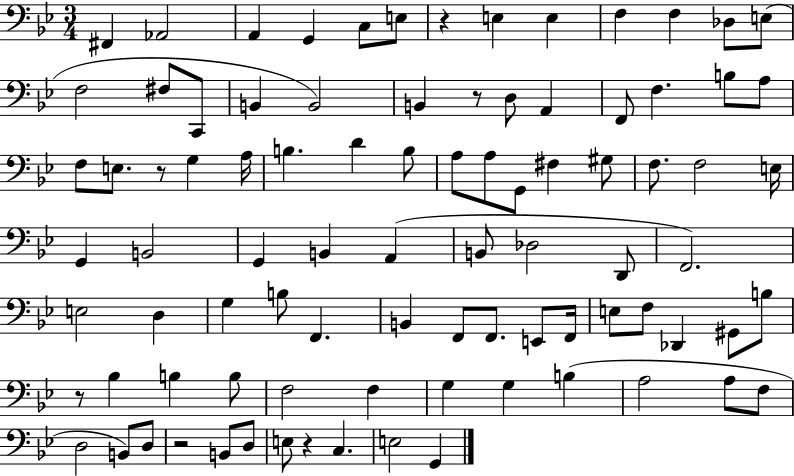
{
  \clef bass
  \numericTimeSignature
  \time 3/4
  \key bes \major
  fis,4 aes,2 | a,4 g,4 c8 e8 | r4 e4 e4 | f4 f4 des8 e8( | \break f2 fis8 c,8 | b,4 b,2) | b,4 r8 d8 a,4 | f,8 f4. b8 a8 | \break f8 e8. r8 g4 a16 | b4. d'4 b8 | a8 a8 g,8 fis4 gis8 | f8. f2 e16 | \break g,4 b,2 | g,4 b,4 a,4( | b,8 des2 d,8 | f,2.) | \break e2 d4 | g4 b8 f,4. | b,4 f,8 f,8. e,8 f,16 | e8 f8 des,4 gis,8 b8 | \break r8 bes4 b4 b8 | f2 f4 | g4 g4 b4( | a2 a8 f8 | \break d2 b,8) d8 | r2 b,8 d8 | e8 r4 c4. | e2 g,4 | \break \bar "|."
}